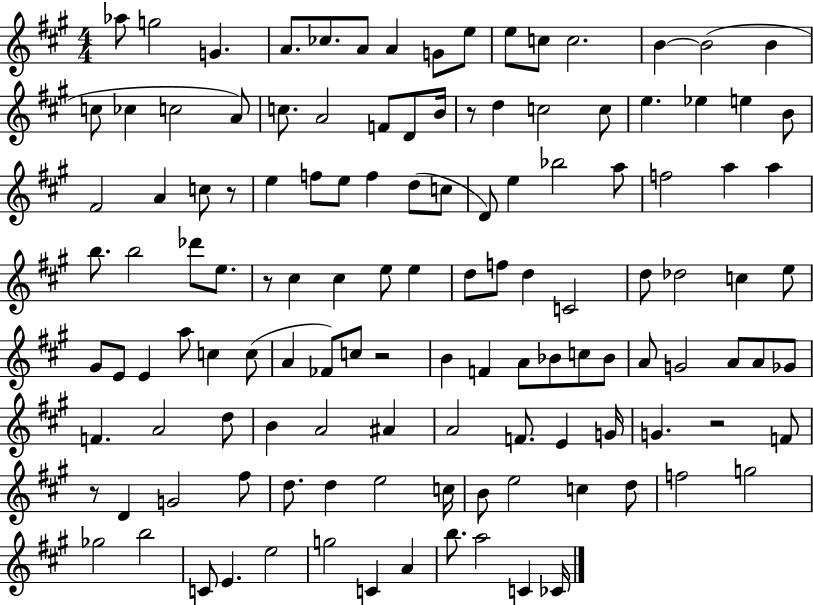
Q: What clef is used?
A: treble